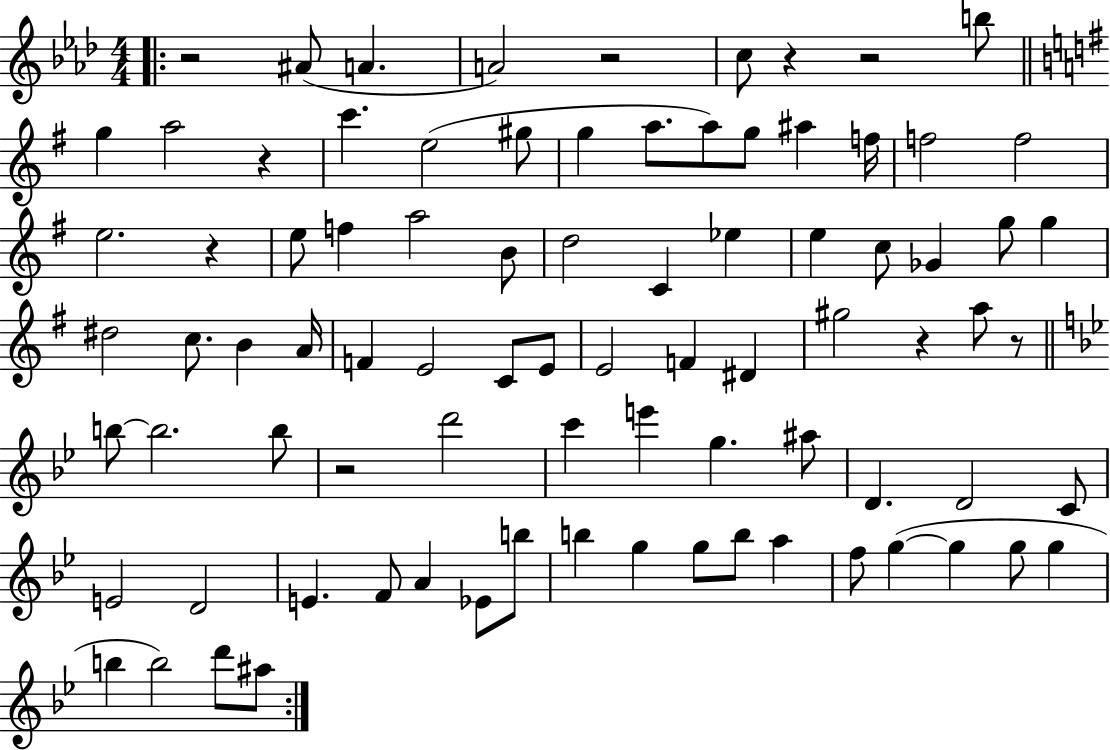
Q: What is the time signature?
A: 4/4